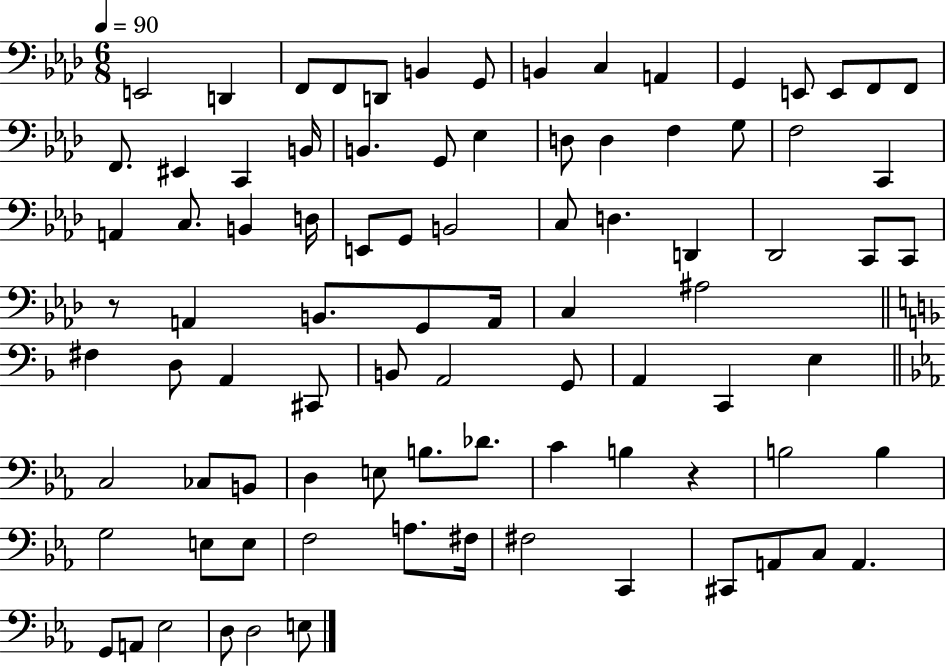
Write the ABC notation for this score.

X:1
T:
M:6/8
L:1/8
Q:1/4=90
K:Ab clef=bass
=E,,4 =D,,2 | F,, F,, =D,, =B,,2 G,, | =B,,2 C,2 =A,,2 | G,,2 =E,, =E,, F,, F,, |
F,,3/2 ^E,,2 C,,2 =B,,/2 | =B,,3 G,, E,2 | =D, =D,2 F,2 G, | F,4 C,,2 |
=A,,2 C,3/2 =B,,2 =D,/2 | =E,, G,, =B,,4 | C, =D,3 =D,,2 | D,,4 C,, C,, |
z =A,,2 =B,,3/2 G,, =A,,/2 | C,2 ^A,4 ||
K:Dm clef=bass
^F,2 D, A,,2 ^C,, | =B,, A,,4 G,, | A,,2 C,,2 E,2 ||
K:Eb clef=bass
C,4 _C, =B,, | D,2 =E, =B,3/2 _D3/2 | C2 =B,2 z2 | =B,4 =B,2 |
G,4 =E, =E, | F,4 =A,3/2 ^F,/2 | ^F,4 C,,2 | ^C,, =A,, =C, =A,,3 |
G,, =A,, E,4 | D, D,4 =E, |]